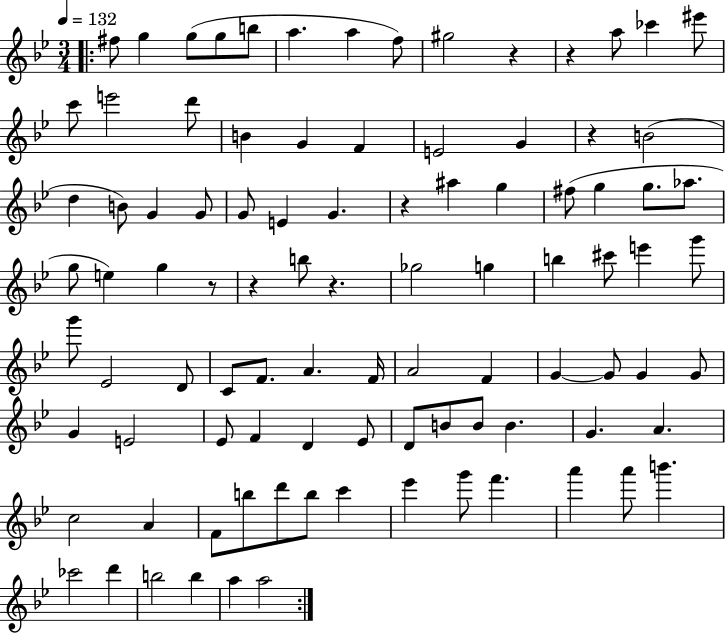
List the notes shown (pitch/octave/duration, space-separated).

F#5/e G5/q G5/e G5/e B5/e A5/q. A5/q F5/e G#5/h R/q R/q A5/e Cb6/q E#6/e C6/e E6/h D6/e B4/q G4/q F4/q E4/h G4/q R/q B4/h D5/q B4/e G4/q G4/e G4/e E4/q G4/q. R/q A#5/q G5/q F#5/e G5/q G5/e. Ab5/e. G5/e E5/q G5/q R/e R/q B5/e R/q. Gb5/h G5/q B5/q C#6/e E6/q G6/e G6/e Eb4/h D4/e C4/e F4/e. A4/q. F4/s A4/h F4/q G4/q G4/e G4/q G4/e G4/q E4/h Eb4/e F4/q D4/q Eb4/e D4/e B4/e B4/e B4/q. G4/q. A4/q. C5/h A4/q F4/e B5/e D6/e B5/e C6/q Eb6/q G6/e F6/q. A6/q A6/e B6/q. Cb6/h D6/q B5/h B5/q A5/q A5/h